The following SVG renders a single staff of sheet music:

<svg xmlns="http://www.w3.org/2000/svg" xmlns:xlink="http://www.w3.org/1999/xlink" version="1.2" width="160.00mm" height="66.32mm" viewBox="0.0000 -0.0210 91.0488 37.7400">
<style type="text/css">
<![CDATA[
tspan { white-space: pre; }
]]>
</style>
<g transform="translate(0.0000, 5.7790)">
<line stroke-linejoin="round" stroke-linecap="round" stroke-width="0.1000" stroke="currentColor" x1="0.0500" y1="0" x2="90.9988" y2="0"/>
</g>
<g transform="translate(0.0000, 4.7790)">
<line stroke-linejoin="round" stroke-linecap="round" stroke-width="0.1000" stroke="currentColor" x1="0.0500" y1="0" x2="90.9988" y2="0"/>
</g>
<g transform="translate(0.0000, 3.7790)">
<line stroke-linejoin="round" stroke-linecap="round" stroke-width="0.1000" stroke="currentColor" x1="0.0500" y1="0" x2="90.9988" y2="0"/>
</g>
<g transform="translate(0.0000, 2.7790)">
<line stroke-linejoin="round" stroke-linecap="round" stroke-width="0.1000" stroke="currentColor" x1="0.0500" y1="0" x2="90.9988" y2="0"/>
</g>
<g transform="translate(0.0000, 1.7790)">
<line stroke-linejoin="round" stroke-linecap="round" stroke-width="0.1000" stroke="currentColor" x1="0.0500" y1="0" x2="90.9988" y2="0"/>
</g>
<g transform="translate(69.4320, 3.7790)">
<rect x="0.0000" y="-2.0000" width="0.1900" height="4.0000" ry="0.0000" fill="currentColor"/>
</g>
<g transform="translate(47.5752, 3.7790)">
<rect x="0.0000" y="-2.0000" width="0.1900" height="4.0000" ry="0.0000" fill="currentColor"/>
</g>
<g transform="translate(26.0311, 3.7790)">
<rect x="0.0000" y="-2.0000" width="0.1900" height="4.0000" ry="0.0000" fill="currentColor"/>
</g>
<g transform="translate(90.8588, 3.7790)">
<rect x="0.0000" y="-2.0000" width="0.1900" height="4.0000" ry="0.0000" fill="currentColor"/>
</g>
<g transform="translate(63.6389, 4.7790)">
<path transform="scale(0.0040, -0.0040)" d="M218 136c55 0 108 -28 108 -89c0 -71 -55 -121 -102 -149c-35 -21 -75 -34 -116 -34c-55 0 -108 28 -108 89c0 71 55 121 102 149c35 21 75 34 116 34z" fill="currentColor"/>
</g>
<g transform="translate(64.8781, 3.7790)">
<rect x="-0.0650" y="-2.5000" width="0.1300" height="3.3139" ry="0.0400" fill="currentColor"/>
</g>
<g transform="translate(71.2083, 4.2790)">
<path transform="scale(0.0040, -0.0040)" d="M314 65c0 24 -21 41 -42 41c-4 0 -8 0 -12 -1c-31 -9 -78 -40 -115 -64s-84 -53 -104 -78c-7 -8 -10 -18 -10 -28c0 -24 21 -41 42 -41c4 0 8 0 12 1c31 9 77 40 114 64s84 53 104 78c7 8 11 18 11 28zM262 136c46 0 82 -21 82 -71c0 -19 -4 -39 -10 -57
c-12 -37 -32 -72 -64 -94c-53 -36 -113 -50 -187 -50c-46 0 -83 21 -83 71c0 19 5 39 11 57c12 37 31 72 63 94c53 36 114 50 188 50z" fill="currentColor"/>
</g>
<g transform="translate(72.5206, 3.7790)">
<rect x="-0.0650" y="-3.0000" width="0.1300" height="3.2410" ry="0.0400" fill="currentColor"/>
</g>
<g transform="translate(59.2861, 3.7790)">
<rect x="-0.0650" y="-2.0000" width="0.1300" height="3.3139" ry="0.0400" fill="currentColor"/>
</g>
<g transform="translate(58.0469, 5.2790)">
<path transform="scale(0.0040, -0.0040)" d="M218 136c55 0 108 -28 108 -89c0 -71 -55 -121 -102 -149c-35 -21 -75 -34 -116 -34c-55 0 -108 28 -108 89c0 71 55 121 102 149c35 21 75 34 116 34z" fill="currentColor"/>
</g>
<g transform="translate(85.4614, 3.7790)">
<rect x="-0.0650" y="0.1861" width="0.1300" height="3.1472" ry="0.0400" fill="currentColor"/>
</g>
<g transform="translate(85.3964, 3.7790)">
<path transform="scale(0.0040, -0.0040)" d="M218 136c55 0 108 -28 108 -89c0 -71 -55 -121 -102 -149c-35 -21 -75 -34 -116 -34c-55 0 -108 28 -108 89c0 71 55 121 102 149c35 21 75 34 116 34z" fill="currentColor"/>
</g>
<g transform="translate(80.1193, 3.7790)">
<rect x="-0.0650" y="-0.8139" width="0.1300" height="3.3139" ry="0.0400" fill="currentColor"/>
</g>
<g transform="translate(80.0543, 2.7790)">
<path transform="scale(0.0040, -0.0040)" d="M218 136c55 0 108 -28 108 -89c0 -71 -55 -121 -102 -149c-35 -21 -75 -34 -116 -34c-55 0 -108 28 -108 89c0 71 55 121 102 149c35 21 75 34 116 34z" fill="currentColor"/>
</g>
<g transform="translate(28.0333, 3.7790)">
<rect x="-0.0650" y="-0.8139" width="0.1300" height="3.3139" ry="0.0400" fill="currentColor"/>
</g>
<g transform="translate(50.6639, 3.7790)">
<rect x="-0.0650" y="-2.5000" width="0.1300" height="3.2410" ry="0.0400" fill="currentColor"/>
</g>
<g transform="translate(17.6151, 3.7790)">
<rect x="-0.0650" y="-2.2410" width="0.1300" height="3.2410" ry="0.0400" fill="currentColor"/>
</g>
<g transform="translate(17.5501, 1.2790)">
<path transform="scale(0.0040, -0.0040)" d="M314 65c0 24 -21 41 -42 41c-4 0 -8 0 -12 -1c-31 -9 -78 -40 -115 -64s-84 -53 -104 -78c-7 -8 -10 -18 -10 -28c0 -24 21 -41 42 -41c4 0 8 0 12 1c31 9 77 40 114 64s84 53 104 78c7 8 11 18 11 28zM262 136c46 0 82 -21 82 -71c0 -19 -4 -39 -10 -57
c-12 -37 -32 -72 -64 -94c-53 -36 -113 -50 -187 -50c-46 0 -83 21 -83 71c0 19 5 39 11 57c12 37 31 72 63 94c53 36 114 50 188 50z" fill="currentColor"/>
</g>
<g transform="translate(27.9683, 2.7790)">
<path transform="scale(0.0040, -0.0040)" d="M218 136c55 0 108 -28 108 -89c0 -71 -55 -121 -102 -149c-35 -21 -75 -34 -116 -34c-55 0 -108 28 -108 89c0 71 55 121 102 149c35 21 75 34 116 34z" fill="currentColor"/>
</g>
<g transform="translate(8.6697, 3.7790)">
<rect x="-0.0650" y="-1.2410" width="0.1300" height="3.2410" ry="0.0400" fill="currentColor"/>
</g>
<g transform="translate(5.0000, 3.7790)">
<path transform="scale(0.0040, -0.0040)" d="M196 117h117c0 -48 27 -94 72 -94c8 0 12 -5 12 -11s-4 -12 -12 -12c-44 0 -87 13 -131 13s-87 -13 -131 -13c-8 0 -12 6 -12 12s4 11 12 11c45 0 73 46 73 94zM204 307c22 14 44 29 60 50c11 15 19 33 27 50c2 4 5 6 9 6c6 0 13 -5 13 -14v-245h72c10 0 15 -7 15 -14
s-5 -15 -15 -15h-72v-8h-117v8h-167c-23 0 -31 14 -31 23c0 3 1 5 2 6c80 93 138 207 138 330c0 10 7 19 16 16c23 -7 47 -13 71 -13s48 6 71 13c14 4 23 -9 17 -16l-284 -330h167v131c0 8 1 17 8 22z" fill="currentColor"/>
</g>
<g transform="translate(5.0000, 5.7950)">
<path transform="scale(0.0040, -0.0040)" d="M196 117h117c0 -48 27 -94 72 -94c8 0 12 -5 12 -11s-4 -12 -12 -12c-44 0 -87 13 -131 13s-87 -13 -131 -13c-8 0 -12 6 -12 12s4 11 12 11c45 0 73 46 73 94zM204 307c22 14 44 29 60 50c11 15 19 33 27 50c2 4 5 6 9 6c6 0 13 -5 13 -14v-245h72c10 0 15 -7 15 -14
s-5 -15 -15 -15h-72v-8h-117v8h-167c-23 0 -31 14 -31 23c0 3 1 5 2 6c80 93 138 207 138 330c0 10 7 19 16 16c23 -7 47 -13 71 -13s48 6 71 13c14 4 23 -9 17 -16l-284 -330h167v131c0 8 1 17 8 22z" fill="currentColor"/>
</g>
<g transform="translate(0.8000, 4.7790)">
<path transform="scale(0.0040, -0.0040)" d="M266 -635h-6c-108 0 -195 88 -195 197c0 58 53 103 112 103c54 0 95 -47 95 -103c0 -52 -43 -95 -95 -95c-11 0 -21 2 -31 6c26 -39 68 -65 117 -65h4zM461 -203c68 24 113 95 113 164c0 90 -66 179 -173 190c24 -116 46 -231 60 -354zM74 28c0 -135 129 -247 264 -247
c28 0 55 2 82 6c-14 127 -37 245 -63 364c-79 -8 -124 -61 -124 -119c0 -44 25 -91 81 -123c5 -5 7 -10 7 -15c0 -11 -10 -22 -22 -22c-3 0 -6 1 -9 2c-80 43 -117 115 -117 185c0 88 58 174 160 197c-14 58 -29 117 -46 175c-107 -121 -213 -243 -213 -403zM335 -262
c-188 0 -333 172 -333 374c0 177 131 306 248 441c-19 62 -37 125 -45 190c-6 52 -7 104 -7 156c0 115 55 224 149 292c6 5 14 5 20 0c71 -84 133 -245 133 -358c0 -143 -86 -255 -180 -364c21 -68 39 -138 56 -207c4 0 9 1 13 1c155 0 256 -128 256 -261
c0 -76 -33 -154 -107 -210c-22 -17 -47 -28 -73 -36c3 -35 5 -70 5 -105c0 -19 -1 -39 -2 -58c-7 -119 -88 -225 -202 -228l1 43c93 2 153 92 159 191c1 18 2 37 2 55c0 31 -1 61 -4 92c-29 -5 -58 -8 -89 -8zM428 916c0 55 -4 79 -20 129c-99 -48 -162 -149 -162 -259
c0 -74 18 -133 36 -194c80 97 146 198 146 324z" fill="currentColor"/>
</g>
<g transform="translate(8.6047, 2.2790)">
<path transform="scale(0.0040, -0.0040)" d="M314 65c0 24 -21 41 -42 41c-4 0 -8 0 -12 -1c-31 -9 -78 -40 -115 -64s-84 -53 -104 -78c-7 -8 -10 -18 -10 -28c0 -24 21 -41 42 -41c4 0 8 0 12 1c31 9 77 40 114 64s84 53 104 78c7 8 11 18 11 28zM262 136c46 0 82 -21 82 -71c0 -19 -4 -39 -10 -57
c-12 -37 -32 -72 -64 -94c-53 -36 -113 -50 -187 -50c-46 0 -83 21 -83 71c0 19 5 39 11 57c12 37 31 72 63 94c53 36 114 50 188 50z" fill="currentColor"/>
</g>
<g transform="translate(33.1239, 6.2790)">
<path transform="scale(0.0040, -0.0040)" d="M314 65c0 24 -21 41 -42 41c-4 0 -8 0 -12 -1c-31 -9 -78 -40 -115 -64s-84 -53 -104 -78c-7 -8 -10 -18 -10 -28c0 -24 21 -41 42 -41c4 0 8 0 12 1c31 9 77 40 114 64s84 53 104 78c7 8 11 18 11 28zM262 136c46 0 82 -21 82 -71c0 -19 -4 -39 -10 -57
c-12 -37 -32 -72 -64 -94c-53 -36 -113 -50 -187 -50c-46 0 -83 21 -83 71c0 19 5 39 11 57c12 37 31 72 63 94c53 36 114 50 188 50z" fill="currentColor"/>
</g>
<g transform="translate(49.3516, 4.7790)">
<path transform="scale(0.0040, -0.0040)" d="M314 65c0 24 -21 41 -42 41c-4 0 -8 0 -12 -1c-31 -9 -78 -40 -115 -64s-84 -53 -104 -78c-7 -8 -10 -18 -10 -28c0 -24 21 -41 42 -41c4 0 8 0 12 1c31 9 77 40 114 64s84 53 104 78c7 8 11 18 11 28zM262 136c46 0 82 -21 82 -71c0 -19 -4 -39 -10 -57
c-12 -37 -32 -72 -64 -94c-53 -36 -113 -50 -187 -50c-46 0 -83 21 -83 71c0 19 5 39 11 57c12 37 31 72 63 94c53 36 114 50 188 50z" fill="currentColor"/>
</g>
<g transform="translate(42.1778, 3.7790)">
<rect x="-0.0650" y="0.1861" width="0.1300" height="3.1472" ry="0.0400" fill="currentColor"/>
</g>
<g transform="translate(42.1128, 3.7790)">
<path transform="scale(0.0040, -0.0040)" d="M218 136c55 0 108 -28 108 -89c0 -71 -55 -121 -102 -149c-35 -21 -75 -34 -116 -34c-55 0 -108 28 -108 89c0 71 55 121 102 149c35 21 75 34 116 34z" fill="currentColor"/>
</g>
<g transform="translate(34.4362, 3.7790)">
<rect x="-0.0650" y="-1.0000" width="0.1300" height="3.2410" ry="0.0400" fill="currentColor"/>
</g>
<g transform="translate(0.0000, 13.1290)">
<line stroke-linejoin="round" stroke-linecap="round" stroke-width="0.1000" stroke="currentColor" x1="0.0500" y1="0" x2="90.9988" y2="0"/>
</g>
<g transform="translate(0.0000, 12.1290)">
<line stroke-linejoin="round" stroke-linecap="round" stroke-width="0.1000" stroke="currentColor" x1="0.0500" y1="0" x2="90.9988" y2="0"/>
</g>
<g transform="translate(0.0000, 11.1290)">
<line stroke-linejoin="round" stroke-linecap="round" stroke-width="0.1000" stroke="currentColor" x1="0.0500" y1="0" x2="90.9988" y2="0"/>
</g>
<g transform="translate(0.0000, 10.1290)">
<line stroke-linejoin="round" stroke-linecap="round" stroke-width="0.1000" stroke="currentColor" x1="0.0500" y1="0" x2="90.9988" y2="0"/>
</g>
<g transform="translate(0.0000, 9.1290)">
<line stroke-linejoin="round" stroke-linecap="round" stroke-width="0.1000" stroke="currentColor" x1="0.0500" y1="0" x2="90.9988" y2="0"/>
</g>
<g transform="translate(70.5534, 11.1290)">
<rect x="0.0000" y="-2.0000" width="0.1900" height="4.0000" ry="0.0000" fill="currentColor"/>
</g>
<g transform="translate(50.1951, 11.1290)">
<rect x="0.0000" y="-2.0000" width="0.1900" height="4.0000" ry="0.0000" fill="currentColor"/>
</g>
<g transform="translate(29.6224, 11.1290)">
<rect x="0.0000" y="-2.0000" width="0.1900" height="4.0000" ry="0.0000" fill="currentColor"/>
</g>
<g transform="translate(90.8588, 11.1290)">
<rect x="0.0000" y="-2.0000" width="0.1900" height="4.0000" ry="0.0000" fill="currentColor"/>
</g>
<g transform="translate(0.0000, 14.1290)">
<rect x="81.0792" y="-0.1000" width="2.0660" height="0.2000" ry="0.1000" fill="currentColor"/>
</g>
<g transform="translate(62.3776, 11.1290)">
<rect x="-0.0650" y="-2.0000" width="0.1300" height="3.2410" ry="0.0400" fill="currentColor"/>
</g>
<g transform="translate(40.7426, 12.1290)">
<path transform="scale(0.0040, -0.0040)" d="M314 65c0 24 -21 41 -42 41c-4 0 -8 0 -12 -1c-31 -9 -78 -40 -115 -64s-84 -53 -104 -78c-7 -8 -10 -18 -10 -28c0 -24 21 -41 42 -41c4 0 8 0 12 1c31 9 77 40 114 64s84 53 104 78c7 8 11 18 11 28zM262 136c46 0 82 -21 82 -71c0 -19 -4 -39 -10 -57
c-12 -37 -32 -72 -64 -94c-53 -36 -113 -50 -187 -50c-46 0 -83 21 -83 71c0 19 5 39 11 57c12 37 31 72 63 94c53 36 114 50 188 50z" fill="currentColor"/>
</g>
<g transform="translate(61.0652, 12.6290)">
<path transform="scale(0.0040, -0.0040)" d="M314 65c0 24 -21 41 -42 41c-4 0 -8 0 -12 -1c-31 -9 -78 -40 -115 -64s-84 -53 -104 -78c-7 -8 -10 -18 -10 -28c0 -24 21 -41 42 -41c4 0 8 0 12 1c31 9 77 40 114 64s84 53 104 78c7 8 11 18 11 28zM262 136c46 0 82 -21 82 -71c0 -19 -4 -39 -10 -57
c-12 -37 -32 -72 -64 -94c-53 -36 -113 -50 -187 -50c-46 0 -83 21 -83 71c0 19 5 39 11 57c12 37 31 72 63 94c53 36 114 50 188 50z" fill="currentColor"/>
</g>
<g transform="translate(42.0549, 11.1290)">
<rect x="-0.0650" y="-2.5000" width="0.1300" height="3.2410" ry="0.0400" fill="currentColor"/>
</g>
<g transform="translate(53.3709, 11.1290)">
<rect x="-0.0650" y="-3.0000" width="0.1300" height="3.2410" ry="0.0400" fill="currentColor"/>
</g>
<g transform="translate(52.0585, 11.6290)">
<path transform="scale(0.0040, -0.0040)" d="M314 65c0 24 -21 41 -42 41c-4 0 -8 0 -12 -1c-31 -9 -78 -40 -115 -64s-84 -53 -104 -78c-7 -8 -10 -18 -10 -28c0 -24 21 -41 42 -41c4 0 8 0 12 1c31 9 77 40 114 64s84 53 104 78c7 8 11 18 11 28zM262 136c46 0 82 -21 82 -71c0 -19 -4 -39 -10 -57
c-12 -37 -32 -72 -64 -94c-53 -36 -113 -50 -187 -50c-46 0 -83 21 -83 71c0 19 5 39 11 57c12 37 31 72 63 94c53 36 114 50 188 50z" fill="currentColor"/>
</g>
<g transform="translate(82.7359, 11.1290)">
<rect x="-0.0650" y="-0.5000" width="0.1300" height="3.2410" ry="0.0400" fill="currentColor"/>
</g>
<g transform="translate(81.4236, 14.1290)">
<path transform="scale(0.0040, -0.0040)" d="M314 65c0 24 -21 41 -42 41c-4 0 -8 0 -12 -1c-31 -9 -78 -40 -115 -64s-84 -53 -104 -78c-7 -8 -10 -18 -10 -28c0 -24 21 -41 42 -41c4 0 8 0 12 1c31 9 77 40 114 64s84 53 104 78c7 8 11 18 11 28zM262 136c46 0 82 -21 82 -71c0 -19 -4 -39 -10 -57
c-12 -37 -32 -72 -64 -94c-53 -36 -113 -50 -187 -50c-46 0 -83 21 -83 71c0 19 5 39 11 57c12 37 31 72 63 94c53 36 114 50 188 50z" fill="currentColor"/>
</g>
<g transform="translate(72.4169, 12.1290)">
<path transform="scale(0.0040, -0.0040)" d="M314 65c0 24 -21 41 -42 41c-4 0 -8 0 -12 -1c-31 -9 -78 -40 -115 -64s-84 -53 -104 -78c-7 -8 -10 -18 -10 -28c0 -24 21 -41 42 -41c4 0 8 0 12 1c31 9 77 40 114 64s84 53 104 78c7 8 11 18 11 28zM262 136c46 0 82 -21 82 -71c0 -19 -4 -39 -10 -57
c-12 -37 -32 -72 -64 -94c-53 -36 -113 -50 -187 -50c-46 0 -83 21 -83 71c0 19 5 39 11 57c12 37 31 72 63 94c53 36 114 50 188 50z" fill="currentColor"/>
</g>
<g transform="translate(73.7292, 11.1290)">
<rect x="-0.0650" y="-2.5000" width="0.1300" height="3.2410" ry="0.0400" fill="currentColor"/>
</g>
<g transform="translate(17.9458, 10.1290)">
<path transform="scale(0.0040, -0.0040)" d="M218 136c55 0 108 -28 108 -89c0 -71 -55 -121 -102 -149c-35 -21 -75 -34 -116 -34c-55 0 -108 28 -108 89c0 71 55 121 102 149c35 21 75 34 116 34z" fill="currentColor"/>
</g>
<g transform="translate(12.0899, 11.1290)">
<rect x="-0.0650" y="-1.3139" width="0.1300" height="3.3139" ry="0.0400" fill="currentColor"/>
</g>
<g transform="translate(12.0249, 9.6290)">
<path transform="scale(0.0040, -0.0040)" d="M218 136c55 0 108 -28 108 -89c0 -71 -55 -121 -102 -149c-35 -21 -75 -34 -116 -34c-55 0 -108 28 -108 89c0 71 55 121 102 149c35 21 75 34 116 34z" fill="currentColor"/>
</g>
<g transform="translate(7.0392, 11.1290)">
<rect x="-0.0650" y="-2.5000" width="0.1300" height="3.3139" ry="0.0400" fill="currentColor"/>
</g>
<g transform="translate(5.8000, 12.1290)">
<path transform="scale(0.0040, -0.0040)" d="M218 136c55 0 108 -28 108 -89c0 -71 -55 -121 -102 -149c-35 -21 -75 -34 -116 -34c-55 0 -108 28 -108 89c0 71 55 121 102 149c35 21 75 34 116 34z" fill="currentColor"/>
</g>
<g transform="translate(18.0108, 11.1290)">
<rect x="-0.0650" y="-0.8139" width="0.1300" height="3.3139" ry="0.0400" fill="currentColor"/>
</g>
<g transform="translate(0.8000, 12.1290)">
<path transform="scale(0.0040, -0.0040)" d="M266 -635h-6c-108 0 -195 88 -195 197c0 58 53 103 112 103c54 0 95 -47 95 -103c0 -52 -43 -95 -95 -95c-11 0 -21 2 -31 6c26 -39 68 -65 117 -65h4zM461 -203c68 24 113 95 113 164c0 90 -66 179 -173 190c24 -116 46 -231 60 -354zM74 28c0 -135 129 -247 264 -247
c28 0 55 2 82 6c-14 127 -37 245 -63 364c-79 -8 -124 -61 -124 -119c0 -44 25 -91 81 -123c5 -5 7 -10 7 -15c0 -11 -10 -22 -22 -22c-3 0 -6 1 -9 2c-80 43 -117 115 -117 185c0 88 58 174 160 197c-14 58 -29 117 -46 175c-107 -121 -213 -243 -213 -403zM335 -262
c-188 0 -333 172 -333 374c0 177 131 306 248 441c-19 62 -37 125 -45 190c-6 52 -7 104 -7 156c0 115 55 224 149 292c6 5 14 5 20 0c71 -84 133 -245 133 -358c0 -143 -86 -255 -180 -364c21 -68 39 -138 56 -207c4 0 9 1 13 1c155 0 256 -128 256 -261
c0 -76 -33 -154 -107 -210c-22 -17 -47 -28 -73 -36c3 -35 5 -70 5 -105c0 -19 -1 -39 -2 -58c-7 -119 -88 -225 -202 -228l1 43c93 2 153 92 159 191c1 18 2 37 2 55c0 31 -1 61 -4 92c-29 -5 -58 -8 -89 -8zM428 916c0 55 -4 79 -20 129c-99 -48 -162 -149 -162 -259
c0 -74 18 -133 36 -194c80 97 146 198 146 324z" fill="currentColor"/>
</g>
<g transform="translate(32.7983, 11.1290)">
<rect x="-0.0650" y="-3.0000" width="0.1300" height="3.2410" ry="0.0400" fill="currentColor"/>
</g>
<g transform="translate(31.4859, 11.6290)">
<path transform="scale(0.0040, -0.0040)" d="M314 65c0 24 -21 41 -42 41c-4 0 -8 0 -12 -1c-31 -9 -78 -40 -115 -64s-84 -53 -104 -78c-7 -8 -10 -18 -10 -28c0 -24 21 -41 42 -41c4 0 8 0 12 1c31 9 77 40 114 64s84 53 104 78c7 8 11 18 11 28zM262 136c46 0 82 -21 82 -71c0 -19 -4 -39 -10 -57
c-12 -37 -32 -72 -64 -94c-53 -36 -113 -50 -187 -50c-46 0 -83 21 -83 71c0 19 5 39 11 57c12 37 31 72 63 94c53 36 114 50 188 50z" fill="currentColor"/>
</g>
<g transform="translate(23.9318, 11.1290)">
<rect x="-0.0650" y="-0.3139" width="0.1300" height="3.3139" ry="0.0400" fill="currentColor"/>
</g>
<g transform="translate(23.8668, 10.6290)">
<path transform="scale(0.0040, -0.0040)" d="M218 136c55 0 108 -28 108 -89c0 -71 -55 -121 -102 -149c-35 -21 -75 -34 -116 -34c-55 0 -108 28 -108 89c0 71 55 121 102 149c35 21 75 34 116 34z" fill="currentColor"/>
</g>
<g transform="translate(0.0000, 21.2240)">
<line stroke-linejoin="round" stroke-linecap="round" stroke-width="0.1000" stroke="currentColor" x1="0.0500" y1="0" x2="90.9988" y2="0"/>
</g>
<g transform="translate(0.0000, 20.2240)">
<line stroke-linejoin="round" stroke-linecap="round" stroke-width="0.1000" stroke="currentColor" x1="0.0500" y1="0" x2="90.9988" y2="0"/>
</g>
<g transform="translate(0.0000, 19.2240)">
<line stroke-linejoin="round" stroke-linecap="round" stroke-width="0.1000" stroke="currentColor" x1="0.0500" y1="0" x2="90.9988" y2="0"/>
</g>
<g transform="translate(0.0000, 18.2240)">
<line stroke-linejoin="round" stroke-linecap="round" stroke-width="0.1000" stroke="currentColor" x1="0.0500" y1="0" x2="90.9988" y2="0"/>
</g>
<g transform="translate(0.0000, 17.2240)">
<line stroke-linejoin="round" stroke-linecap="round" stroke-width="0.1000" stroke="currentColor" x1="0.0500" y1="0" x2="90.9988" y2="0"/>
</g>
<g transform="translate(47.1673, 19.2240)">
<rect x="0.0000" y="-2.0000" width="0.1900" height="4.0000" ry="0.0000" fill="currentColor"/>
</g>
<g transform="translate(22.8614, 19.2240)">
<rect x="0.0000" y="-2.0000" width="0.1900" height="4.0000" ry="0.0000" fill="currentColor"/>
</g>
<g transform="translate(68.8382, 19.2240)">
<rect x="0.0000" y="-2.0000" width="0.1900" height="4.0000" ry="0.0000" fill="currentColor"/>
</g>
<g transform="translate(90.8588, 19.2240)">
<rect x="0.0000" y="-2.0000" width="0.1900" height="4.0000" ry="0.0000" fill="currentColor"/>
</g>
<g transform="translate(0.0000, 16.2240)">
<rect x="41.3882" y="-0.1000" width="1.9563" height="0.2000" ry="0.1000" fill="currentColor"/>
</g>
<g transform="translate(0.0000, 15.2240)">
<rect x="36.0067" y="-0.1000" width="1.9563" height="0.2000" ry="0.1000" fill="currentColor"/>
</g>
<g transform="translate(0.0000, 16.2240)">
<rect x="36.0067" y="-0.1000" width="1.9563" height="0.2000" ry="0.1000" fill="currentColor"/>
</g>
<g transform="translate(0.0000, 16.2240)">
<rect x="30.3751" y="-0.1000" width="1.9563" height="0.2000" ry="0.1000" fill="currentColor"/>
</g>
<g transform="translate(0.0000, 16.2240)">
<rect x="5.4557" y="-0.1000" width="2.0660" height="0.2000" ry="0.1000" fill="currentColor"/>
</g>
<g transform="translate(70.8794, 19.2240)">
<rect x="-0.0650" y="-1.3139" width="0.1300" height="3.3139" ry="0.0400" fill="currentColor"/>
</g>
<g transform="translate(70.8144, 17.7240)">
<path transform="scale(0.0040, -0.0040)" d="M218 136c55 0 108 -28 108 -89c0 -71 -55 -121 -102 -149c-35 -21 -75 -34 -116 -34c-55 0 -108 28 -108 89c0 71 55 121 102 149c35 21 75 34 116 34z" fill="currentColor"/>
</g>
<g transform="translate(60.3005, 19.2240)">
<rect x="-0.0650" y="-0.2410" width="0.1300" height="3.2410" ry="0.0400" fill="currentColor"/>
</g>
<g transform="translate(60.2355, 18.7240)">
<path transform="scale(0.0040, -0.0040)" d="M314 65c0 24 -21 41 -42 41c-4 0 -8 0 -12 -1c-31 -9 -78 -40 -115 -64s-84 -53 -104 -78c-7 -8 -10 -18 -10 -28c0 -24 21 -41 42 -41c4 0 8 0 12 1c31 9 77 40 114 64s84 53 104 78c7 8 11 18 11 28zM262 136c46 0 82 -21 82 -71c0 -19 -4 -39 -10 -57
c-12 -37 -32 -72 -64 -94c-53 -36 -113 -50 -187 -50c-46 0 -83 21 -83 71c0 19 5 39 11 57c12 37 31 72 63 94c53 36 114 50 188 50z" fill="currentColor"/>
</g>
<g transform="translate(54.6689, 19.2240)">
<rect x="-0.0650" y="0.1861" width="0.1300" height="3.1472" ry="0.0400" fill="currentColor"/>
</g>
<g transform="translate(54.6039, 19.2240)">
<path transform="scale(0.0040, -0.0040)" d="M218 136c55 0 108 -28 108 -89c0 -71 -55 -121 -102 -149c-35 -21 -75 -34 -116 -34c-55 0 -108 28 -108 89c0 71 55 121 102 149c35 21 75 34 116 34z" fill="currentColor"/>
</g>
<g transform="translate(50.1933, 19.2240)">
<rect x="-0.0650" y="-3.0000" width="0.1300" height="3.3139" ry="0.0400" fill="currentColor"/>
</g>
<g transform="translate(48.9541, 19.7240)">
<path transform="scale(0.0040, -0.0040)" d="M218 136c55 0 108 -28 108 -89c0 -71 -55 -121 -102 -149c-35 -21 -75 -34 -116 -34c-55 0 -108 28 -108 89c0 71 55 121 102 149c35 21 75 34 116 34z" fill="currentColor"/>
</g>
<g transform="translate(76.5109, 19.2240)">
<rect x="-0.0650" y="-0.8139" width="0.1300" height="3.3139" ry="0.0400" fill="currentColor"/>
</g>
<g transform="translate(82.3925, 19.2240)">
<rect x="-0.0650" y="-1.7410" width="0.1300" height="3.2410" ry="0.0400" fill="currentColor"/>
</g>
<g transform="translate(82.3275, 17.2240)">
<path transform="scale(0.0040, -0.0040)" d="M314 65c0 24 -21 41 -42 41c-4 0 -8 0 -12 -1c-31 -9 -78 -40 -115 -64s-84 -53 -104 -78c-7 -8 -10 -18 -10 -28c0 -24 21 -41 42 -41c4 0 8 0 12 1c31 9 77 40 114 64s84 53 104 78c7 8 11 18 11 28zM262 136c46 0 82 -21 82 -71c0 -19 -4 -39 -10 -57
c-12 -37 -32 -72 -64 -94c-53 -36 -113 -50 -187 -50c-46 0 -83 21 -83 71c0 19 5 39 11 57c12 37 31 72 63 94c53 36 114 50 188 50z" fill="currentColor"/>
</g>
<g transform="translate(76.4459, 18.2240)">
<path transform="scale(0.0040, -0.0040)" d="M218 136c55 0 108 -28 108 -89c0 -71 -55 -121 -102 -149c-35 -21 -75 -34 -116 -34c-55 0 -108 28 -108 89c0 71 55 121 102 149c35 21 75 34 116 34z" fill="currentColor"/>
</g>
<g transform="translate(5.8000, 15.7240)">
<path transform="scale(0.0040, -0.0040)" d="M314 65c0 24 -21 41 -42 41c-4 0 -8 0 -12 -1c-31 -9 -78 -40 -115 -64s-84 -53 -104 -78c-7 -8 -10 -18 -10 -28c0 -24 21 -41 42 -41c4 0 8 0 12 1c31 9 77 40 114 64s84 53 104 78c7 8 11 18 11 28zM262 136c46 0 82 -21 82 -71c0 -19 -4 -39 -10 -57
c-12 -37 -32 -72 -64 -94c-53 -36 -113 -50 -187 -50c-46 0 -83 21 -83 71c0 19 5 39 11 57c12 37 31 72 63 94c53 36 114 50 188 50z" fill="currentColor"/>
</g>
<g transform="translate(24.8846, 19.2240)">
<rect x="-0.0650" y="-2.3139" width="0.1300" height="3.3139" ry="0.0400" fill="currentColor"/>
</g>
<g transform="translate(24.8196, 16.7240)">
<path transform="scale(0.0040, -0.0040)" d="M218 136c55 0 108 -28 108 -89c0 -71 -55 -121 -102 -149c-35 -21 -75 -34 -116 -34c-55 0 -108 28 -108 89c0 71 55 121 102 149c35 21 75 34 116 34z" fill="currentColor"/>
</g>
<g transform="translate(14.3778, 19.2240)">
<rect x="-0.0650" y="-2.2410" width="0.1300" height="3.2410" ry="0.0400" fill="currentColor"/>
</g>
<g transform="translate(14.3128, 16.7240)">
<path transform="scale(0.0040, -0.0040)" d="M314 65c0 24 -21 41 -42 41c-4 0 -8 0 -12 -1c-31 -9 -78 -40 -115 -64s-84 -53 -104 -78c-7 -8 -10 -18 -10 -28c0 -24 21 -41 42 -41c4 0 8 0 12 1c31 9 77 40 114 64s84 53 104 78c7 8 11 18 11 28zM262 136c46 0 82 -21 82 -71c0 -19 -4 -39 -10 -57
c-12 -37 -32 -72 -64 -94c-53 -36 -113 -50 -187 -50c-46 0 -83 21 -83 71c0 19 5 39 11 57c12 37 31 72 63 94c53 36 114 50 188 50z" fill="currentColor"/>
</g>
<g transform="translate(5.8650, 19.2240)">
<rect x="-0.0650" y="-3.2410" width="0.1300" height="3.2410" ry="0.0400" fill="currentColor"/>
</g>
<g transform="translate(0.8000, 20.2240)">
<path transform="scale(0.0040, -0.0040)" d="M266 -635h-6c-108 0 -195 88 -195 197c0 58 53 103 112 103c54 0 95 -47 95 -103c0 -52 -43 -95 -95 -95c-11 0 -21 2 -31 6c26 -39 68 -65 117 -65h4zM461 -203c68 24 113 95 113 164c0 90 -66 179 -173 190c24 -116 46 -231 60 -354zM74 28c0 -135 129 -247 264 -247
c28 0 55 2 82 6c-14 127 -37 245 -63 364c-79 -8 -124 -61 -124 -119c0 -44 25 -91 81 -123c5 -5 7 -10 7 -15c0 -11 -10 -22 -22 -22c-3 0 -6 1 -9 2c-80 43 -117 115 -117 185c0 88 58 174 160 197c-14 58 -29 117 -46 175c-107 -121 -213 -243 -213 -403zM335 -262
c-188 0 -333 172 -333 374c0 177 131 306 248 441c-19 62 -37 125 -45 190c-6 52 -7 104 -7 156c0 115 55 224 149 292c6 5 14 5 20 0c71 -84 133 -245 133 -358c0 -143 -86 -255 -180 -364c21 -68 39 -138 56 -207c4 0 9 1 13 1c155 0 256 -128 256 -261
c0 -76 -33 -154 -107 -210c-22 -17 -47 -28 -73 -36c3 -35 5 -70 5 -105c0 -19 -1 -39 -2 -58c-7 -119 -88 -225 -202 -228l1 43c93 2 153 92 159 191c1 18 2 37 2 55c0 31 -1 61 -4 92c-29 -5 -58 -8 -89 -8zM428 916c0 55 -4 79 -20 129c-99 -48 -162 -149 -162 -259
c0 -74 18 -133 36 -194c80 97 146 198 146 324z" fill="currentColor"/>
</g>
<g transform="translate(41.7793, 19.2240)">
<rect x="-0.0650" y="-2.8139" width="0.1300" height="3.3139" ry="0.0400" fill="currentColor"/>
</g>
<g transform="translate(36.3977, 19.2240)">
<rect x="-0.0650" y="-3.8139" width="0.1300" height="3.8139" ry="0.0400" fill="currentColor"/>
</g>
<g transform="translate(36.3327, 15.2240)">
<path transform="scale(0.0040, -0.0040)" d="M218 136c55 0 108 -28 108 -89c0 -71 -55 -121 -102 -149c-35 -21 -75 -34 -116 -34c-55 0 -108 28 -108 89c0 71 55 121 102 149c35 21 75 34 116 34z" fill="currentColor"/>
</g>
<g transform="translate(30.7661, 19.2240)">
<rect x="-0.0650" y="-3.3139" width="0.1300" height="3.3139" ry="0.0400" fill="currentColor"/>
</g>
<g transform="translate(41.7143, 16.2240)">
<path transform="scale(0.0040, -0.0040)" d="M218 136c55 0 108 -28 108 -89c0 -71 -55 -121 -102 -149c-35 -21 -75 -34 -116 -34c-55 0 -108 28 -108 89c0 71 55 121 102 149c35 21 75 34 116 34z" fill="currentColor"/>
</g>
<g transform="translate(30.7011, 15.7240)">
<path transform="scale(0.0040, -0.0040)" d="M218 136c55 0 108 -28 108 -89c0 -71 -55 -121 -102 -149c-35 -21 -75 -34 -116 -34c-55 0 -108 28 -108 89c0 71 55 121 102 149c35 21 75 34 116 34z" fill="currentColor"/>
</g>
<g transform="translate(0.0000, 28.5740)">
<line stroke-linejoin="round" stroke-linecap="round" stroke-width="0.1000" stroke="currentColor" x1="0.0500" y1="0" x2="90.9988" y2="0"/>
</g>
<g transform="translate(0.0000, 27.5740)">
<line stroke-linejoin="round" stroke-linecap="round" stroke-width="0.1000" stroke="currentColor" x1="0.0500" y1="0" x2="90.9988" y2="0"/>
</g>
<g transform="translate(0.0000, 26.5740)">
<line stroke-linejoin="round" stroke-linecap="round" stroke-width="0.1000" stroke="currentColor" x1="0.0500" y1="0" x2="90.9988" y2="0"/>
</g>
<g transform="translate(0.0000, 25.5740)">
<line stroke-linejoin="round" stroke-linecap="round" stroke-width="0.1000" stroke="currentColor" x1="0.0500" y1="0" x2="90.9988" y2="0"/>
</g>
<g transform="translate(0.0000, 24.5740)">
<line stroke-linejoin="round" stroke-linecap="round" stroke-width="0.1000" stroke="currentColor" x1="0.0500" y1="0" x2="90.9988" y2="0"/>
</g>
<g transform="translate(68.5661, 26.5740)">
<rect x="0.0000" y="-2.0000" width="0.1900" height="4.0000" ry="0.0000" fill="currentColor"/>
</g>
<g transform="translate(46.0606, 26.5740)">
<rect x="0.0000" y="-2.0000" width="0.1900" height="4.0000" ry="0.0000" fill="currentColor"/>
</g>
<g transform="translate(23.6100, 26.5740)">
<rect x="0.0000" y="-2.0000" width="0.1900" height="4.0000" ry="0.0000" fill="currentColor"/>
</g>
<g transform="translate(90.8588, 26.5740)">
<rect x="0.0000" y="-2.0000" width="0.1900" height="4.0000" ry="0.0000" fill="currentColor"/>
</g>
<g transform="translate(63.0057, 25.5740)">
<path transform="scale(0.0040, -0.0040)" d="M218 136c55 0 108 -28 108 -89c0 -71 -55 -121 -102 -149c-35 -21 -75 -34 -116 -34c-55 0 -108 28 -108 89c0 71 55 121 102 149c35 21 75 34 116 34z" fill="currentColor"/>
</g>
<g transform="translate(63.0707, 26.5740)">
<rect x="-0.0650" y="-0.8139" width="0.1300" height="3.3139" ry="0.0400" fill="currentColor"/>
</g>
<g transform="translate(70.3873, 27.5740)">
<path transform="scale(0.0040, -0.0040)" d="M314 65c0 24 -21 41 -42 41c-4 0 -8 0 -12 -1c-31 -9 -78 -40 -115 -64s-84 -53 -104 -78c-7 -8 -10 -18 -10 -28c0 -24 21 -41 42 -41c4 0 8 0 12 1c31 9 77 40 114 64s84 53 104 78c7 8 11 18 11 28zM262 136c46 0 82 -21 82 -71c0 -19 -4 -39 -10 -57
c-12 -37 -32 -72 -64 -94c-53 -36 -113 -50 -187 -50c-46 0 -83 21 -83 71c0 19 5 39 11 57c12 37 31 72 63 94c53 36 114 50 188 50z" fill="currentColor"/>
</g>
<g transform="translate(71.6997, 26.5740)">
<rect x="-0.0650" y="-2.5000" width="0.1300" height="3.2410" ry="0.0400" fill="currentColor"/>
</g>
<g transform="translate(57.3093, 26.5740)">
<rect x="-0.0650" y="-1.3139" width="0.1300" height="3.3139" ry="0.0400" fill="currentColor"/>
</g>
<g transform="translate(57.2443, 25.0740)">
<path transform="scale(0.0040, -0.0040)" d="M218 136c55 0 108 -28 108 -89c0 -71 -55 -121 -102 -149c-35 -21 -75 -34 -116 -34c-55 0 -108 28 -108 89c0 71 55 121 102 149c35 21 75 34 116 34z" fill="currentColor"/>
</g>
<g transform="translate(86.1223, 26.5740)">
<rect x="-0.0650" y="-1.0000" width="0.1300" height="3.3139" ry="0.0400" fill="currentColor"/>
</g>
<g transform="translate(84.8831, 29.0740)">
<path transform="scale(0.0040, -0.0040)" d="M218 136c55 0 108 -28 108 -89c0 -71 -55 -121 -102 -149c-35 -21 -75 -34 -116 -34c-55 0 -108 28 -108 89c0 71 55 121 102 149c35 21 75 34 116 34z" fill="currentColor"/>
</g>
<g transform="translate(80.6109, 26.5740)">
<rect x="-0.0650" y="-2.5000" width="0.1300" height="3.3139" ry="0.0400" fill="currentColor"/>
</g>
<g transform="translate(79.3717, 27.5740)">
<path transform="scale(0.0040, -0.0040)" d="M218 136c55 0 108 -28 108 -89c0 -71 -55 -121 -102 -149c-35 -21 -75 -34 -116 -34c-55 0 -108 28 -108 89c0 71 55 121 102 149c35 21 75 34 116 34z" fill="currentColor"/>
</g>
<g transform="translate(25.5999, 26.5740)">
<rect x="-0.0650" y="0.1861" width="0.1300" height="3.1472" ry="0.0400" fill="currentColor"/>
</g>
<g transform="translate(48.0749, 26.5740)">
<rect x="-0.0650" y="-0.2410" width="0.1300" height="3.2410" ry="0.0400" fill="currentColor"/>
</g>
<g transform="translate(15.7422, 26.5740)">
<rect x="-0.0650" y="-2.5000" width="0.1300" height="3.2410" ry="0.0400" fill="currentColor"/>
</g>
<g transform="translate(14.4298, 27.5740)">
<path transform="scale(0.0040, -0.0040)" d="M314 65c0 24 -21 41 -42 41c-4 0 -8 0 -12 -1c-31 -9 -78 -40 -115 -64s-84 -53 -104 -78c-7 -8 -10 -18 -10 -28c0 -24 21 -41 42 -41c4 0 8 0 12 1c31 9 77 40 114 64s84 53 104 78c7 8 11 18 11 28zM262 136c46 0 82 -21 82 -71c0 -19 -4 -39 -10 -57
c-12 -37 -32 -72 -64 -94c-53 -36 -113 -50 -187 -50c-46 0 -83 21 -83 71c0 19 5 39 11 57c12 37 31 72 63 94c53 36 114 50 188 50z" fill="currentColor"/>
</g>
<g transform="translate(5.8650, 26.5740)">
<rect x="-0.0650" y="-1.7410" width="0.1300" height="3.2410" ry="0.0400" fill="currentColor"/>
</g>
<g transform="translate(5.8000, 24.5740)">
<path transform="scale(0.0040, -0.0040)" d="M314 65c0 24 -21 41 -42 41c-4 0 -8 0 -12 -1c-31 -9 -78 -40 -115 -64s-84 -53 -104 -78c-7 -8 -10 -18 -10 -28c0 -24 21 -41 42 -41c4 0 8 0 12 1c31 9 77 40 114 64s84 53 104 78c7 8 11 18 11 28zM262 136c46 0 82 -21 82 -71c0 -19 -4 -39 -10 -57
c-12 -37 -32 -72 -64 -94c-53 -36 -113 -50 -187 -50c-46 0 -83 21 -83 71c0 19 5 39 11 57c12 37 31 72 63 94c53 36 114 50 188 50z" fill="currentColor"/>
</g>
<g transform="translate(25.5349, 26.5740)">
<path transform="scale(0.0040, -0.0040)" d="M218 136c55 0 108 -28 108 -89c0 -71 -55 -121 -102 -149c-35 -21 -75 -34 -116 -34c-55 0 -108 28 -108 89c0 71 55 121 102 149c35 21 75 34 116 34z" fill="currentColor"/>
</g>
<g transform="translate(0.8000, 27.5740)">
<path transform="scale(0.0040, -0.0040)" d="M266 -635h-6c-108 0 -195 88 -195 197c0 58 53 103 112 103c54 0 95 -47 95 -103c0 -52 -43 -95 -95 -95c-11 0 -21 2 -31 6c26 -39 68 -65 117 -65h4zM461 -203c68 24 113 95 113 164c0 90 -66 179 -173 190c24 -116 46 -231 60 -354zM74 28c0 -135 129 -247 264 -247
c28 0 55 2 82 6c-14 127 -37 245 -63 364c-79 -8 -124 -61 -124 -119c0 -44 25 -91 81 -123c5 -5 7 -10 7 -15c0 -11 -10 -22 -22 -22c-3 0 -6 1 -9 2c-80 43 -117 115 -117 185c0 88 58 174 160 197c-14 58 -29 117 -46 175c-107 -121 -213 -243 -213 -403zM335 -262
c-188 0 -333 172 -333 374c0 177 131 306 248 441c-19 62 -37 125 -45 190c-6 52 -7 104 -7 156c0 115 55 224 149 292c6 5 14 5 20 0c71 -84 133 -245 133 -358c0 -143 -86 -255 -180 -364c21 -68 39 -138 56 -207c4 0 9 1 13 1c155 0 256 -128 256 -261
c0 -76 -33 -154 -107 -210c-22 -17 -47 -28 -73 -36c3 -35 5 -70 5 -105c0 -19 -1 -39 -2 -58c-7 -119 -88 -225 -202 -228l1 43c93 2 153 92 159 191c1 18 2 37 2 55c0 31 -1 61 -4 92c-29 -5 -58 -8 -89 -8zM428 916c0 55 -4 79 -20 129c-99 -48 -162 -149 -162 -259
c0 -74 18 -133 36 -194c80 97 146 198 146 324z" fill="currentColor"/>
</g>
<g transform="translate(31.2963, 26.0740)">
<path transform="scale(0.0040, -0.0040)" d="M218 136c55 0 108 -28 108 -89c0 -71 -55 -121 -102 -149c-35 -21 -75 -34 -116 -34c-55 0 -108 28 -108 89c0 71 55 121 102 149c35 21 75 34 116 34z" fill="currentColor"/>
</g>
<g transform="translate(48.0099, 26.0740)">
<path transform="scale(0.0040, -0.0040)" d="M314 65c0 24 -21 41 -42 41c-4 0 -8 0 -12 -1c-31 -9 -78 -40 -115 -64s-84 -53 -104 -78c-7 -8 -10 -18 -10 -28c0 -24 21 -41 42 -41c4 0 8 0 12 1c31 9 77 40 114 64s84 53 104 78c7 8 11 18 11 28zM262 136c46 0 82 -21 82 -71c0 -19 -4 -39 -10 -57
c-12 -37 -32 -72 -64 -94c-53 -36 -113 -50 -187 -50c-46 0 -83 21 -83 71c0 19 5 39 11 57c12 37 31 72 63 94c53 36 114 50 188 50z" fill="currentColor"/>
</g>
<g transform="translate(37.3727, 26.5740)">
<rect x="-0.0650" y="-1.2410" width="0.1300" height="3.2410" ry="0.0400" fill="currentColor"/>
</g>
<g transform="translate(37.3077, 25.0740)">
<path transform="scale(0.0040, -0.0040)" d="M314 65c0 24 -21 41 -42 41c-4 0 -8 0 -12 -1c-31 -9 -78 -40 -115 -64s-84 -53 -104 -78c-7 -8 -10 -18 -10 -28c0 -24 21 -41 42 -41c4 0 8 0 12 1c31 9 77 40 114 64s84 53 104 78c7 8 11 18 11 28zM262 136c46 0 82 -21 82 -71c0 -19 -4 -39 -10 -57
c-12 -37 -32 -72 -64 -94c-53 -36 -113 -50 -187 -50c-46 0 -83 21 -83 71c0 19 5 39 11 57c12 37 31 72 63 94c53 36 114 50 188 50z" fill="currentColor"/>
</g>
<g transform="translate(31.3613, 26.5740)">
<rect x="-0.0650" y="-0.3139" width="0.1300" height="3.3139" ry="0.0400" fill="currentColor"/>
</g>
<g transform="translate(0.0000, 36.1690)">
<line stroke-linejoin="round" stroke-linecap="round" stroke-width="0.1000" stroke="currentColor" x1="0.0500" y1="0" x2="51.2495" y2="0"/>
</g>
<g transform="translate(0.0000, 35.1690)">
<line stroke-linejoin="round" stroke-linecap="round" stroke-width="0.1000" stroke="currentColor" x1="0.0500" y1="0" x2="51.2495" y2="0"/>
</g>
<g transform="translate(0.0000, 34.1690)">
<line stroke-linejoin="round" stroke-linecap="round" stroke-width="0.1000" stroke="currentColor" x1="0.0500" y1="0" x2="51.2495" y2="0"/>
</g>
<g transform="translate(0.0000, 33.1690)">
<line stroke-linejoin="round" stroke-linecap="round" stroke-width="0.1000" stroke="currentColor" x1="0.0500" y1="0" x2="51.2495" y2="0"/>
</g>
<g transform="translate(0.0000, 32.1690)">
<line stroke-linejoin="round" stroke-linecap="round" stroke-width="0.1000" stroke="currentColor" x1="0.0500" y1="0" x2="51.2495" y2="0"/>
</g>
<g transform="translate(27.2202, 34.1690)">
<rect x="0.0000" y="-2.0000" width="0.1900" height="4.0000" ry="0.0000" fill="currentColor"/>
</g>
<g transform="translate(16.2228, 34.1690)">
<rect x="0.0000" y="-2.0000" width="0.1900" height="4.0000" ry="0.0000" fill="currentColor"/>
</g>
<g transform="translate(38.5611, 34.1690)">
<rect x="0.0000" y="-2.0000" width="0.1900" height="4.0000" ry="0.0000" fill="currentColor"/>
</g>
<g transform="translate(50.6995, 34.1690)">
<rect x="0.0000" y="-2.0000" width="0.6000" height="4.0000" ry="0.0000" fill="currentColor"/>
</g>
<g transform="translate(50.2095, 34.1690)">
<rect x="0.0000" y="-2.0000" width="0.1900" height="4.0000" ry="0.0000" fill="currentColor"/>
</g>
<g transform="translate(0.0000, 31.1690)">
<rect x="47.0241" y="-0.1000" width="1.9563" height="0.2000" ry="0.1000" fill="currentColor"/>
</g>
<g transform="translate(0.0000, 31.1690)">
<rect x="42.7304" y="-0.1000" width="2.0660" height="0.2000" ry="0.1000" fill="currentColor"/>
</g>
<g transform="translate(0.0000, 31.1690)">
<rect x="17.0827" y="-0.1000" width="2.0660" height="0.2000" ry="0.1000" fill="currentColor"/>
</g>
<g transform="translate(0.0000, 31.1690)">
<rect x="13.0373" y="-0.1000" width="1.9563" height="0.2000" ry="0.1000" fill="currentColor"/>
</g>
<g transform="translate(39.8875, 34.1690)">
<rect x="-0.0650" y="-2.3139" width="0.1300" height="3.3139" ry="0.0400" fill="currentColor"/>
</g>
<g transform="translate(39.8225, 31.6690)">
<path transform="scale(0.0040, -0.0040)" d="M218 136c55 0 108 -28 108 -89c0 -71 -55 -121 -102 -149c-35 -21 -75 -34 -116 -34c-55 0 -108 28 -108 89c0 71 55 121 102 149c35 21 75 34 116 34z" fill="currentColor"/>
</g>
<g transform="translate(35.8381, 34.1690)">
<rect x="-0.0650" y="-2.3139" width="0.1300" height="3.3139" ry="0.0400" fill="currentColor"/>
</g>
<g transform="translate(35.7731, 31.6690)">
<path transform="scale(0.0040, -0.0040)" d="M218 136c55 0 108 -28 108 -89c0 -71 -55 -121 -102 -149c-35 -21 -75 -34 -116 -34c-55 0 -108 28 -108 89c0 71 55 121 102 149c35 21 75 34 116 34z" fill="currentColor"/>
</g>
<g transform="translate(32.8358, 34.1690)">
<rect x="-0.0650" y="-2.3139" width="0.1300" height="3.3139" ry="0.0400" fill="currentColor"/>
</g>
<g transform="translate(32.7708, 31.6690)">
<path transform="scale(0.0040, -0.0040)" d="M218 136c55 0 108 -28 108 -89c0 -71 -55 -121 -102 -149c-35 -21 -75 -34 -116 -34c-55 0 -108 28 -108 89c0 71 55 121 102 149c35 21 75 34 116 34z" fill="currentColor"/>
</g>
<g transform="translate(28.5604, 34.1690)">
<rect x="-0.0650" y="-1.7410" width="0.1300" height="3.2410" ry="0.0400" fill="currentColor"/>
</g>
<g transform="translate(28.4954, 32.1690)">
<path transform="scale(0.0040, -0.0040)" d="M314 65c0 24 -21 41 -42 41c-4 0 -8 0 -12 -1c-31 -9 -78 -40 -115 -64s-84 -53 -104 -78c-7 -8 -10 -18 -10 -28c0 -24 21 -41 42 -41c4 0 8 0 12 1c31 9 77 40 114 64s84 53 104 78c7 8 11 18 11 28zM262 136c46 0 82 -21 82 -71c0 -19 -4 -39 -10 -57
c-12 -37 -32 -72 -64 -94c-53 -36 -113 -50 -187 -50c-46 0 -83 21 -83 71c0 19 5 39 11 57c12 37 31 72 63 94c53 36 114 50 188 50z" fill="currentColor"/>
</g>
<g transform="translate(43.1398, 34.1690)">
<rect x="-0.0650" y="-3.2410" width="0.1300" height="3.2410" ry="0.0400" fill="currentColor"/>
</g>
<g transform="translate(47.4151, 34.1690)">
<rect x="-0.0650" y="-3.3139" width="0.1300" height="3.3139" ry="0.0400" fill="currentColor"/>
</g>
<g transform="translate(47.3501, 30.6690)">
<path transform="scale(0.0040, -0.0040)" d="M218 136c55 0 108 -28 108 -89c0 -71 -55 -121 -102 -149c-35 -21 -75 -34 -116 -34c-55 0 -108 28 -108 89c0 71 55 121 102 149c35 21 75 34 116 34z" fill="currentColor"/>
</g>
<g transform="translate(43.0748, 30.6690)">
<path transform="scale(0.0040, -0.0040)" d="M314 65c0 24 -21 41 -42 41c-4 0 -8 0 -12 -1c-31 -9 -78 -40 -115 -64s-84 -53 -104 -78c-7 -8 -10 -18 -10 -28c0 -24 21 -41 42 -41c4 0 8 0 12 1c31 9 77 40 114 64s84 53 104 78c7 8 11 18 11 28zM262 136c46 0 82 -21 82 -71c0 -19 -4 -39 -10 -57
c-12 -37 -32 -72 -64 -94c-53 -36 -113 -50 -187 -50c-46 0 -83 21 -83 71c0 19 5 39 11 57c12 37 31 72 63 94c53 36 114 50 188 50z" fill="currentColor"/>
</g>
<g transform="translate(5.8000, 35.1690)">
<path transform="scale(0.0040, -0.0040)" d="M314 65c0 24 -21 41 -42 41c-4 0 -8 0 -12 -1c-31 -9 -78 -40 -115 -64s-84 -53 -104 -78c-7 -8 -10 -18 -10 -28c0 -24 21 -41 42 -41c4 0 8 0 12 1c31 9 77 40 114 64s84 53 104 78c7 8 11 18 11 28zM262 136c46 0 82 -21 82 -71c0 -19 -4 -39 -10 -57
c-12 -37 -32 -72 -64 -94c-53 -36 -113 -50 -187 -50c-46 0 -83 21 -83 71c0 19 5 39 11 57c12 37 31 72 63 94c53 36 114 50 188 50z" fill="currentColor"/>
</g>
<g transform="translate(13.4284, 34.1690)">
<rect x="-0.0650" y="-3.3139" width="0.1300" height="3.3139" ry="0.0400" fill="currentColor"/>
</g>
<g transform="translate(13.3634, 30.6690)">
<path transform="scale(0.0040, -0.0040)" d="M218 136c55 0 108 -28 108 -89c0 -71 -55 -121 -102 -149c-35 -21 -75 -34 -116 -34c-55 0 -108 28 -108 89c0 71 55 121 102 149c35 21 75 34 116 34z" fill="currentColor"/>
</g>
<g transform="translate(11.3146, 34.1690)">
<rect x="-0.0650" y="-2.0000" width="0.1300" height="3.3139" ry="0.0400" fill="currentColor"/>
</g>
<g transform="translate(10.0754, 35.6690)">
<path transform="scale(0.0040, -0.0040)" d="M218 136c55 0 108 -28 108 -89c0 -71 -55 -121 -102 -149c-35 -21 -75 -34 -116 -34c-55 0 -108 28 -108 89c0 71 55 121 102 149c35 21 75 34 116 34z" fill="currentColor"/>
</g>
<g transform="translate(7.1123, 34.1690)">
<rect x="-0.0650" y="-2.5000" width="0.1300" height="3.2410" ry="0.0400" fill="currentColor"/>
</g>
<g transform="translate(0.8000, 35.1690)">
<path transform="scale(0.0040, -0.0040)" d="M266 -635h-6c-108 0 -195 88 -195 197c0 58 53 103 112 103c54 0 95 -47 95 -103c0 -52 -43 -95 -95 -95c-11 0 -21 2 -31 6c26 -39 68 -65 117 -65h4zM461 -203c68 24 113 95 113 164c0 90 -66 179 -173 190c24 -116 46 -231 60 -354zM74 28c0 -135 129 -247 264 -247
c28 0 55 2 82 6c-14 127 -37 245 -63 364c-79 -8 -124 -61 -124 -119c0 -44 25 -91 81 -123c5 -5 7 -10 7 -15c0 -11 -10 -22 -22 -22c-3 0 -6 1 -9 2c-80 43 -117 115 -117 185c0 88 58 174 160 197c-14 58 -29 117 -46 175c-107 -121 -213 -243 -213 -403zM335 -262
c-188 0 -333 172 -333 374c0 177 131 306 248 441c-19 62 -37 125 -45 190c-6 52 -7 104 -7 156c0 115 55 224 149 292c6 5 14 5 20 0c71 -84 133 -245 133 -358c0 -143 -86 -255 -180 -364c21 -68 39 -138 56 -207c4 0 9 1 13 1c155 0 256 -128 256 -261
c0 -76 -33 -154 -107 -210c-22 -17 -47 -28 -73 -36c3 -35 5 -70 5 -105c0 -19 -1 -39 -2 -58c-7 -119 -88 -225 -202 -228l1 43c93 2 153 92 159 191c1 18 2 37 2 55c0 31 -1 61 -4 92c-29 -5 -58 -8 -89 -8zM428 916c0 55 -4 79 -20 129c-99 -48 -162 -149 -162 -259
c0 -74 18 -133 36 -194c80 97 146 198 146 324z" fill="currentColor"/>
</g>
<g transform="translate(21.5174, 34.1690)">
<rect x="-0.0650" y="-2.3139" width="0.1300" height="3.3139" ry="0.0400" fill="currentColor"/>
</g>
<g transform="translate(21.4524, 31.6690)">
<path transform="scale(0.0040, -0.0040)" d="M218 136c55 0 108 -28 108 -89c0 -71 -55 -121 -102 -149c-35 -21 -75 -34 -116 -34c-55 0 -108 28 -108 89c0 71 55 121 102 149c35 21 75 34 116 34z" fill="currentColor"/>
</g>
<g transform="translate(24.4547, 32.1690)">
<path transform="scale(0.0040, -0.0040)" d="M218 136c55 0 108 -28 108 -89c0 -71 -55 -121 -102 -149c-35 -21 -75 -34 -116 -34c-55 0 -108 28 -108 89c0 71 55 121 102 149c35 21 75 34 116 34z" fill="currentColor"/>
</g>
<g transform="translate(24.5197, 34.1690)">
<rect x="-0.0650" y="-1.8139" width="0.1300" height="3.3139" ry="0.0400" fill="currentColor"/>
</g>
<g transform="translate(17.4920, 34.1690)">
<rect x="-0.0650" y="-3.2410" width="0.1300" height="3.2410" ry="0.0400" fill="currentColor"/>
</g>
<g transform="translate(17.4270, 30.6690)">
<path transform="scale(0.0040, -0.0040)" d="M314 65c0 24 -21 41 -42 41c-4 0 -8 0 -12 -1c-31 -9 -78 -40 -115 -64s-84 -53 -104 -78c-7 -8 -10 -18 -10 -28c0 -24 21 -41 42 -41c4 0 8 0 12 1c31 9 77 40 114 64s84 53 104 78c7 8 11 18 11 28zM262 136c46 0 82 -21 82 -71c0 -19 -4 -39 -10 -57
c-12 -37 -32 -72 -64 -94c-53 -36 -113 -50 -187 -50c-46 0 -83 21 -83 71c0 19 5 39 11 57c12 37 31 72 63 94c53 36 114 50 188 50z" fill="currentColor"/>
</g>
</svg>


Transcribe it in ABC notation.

X:1
T:
M:4/4
L:1/8
K:C
e4 g4 | d2 D4 B2 | G4 F2 G2 | A4 d2 B2 |
G2 e2 d2 c2 | A4 G4 | A4 F4 | G4 C4 |
b4 g4 | g2 b2 c'2 a2 | A2 B2 c4 | e2 d2 f4 |
f4 G4 | B2 c2 e4 | c4 e2 d2 | G4 G2 D2 |
G4 F2 b2 | b4 g2 f2 | f4 g2 g2 | g2 b4 b2 |]